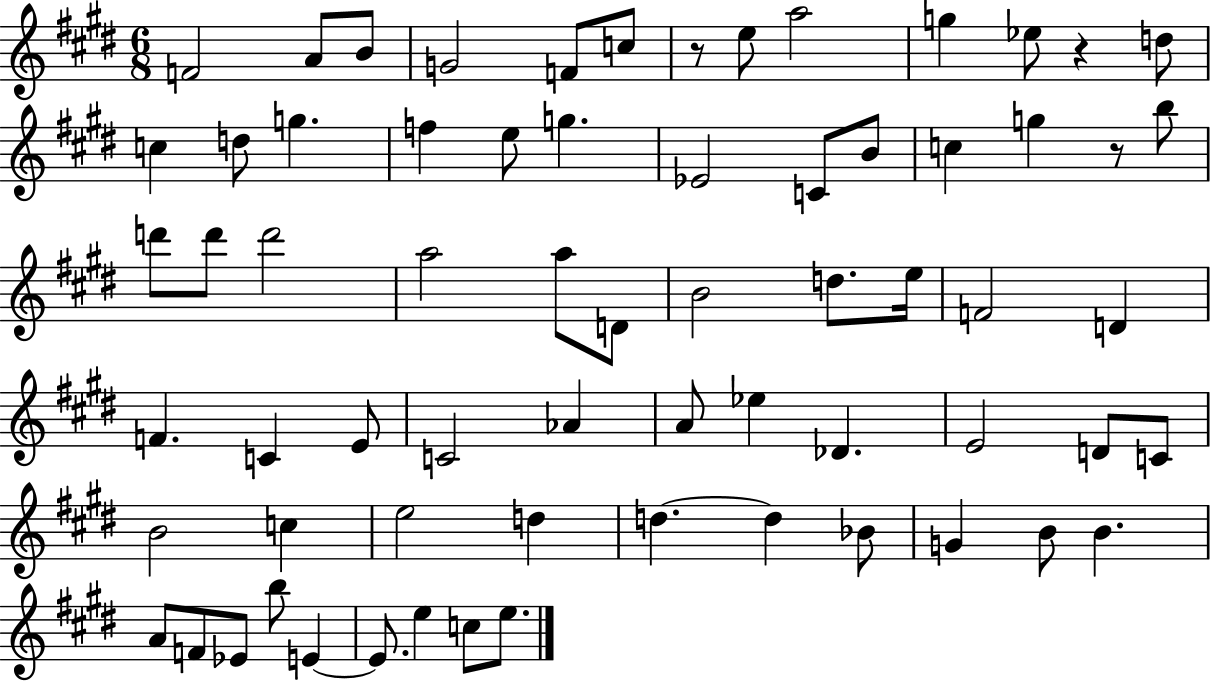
X:1
T:
M:6/8
L:1/8
K:E
=F4 A B | =G4 =F =c | z e a4 | =g2 _e z2 =d |
=c2 =d =g3 | =f2 e =g3 | _E4 =C B | =c2 =g2 z b |
=d' =d' =d'4 | a4 a =D | B4 =d3/2 e/2 | =F4 =D2 |
=F3 =C2 E | =C4 _A2 | A _e2 _D3 | E4 =D =C |
B4 =c2 | e4 =d2 | =d3- =d2 _B | =G2 B B3 |
A =F _E b =E2- | E3/2 e2 =c e3/2 |]